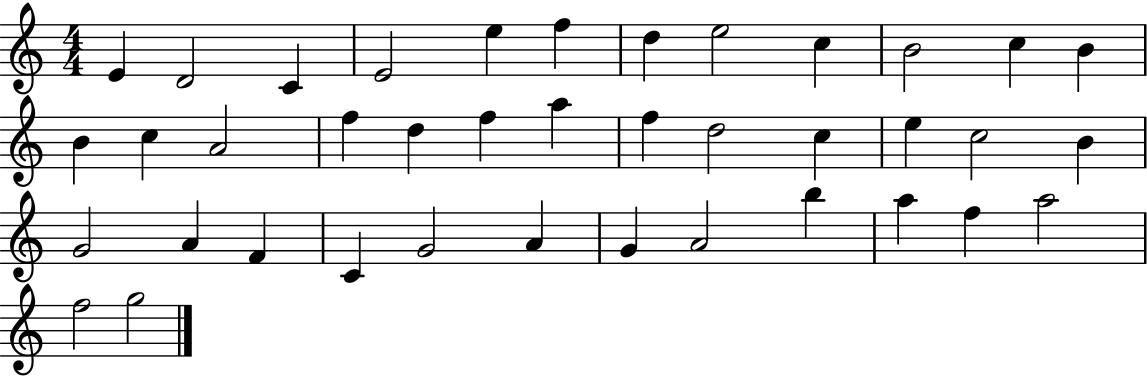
{
  \clef treble
  \numericTimeSignature
  \time 4/4
  \key c \major
  e'4 d'2 c'4 | e'2 e''4 f''4 | d''4 e''2 c''4 | b'2 c''4 b'4 | \break b'4 c''4 a'2 | f''4 d''4 f''4 a''4 | f''4 d''2 c''4 | e''4 c''2 b'4 | \break g'2 a'4 f'4 | c'4 g'2 a'4 | g'4 a'2 b''4 | a''4 f''4 a''2 | \break f''2 g''2 | \bar "|."
}